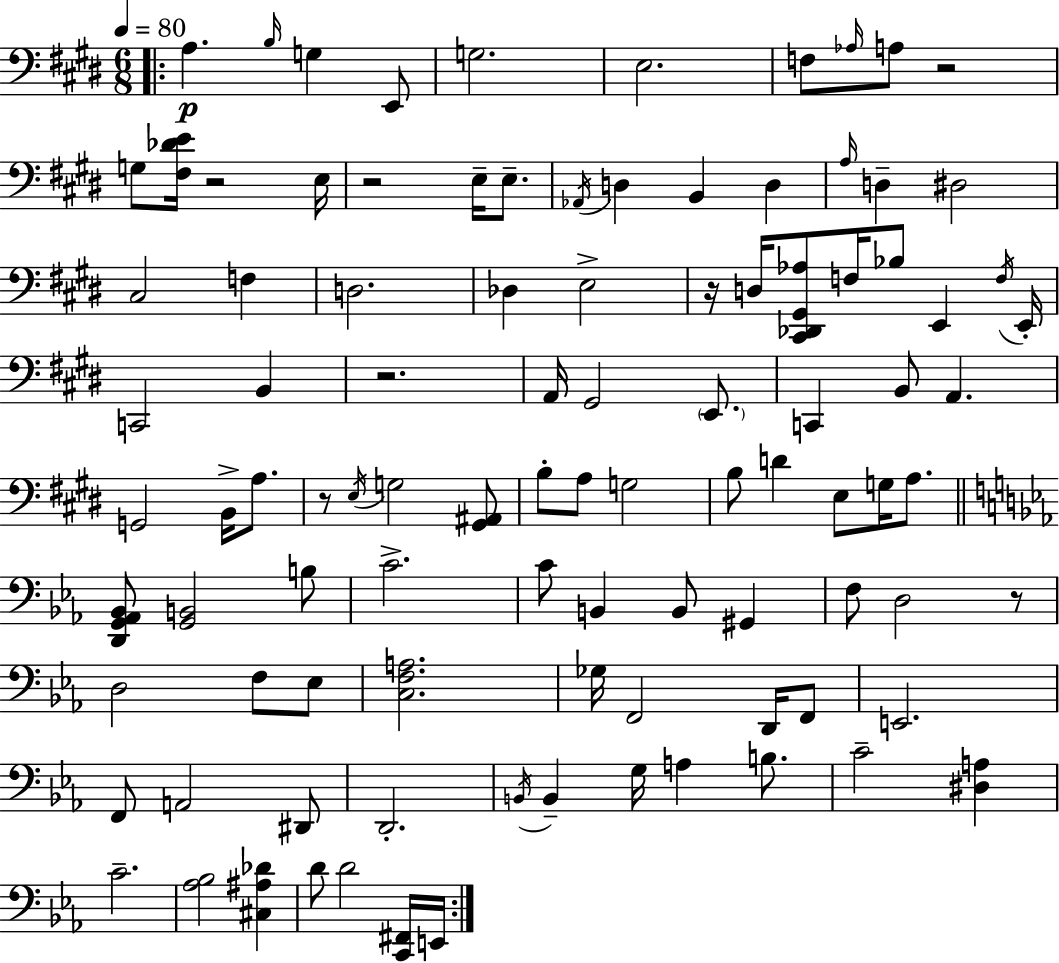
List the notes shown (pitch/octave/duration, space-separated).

A3/q. {B3/s} G3/q E2/e G3/h. E3/h. F3/e {Ab3/s} A3/e R/h G3/e [F#3,Db4,E4]/s R/h E3/s R/h E3/s E3/e. {Ab2/s} D3/q B2/q D3/q {A3/s} D3/q D#3/h C#3/h F3/q D3/h. Db3/q E3/h R/s D3/s [C#2,Db2,G#2,Ab3]/e F3/s Bb3/e E2/q {F3/s} E2/s C2/h B2/q R/h. A2/s G#2/h E2/e. C2/q B2/e A2/q. G2/h B2/s A3/e. R/e {E3/s} G3/h [G#2,A#2]/e B3/e A3/e G3/h B3/e D4/q E3/e G3/s A3/e. [D2,G2,Ab2,Bb2]/e [G2,B2]/h B3/e C4/h. C4/e B2/q B2/e G#2/q F3/e D3/h R/e D3/h F3/e Eb3/e [C3,F3,A3]/h. Gb3/s F2/h D2/s F2/e E2/h. F2/e A2/h D#2/e D2/h. {B2/s} B2/q G3/s A3/q B3/e. C4/h [D#3,A3]/q C4/h. [Ab3,Bb3]/h [C#3,A#3,Db4]/q D4/e D4/h [C2,F#2]/s E2/s